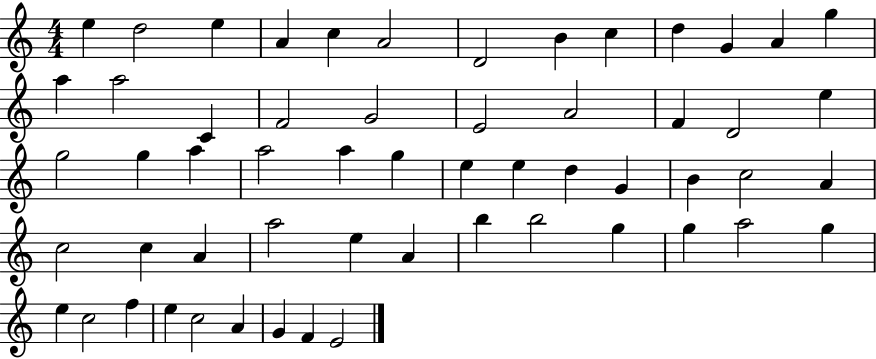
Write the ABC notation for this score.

X:1
T:
M:4/4
L:1/8
K:C
e2 d4 e2 | A2 c2 A4 | D4 B2 c2 | d2 G2 A2 g2 |
a2 a4 C2 | F4 G4 | E4 A4 | F2 D4 e2 |
g4 g2 a2 | a4 a2 g2 | e2 e2 d2 G2 | B2 c4 A2 |
c4 c2 A2 | a4 e2 A2 | b2 b4 g2 | g2 a4 g2 |
e2 c4 f2 | e2 c4 A2 | G2 F2 E4 |]